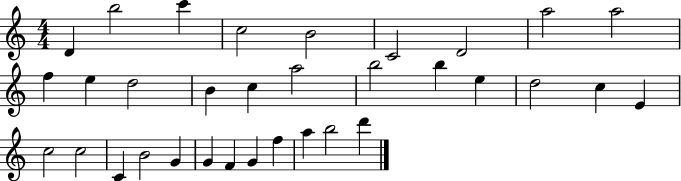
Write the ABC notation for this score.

X:1
T:
M:4/4
L:1/8
K:C
D2 b4 c'2 | c4 B4 | C4 D4 | a4 a4 |
f2 e2 d4 | B2 c2 a4 | b4 b2 e2 | d4 c2 E2 |
c4 c4 | C2 B4 G2 | G2 F2 G2 f2 | a2 b4 d'2 |]